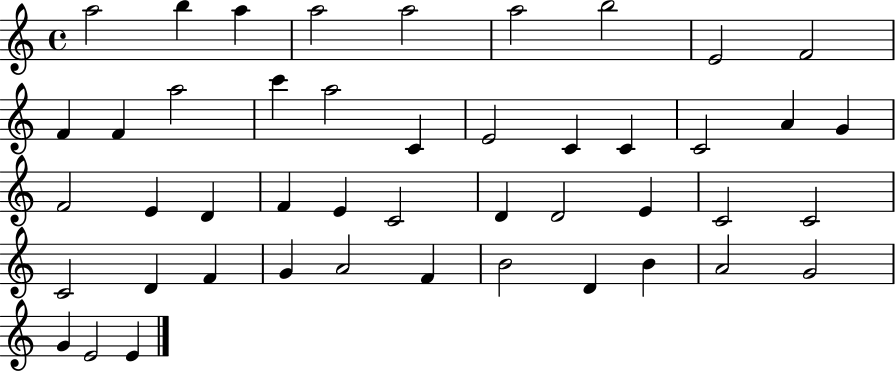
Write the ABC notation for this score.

X:1
T:
M:C
L:1/8
K:C
a4 b2 a2 | a4 a4 | a4 b4 | E4 F4 |
F2 F2 a4 | c'2 a4 C2 | E4 C2 C2 | C4 A2 G2 |
F4 E2 D2 | F2 E2 C4 | D2 D4 E2 | C4 C4 |
C4 D2 F2 | G2 A4 F2 | B4 D2 B2 | A4 G4 |
G2 E4 E2 |]